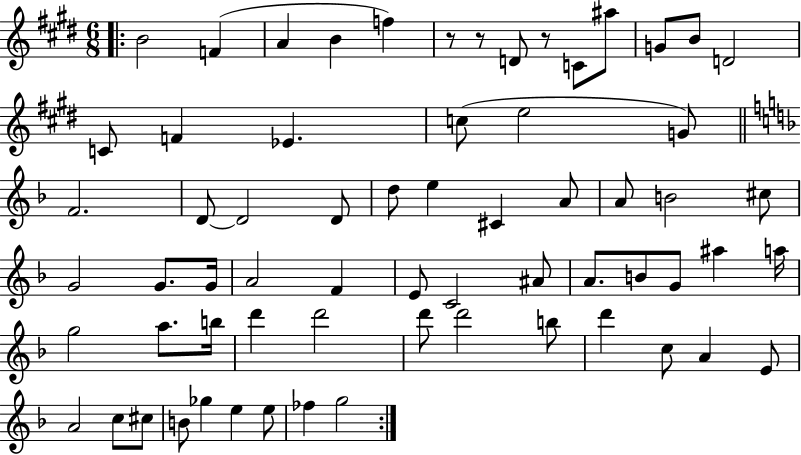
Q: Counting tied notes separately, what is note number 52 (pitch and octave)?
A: A4